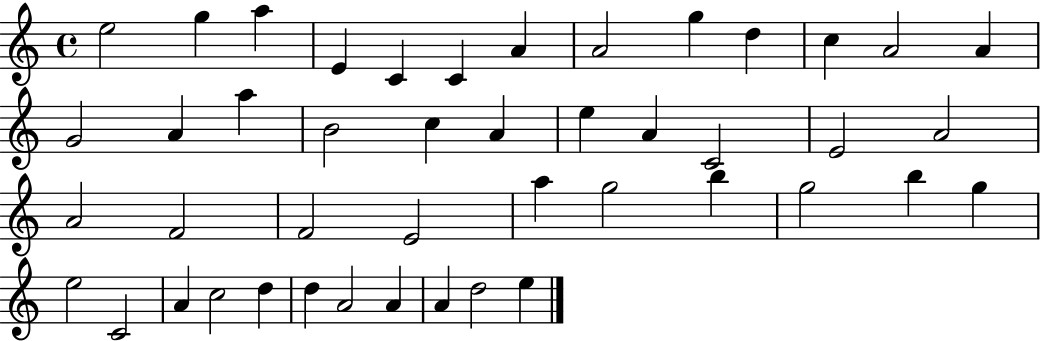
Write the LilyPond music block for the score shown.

{
  \clef treble
  \time 4/4
  \defaultTimeSignature
  \key c \major
  e''2 g''4 a''4 | e'4 c'4 c'4 a'4 | a'2 g''4 d''4 | c''4 a'2 a'4 | \break g'2 a'4 a''4 | b'2 c''4 a'4 | e''4 a'4 c'2 | e'2 a'2 | \break a'2 f'2 | f'2 e'2 | a''4 g''2 b''4 | g''2 b''4 g''4 | \break e''2 c'2 | a'4 c''2 d''4 | d''4 a'2 a'4 | a'4 d''2 e''4 | \break \bar "|."
}